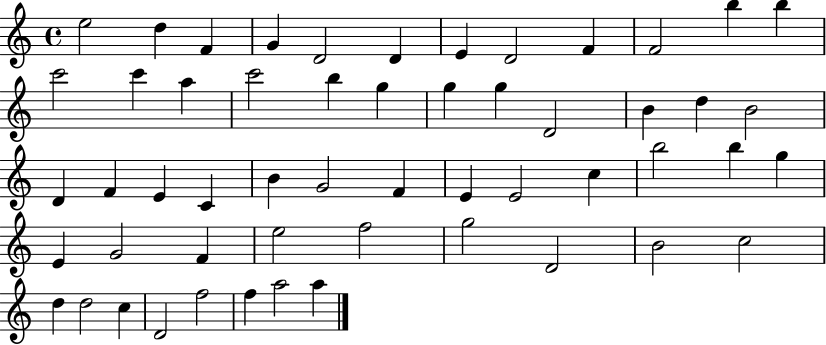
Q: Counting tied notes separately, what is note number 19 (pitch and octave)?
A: G5